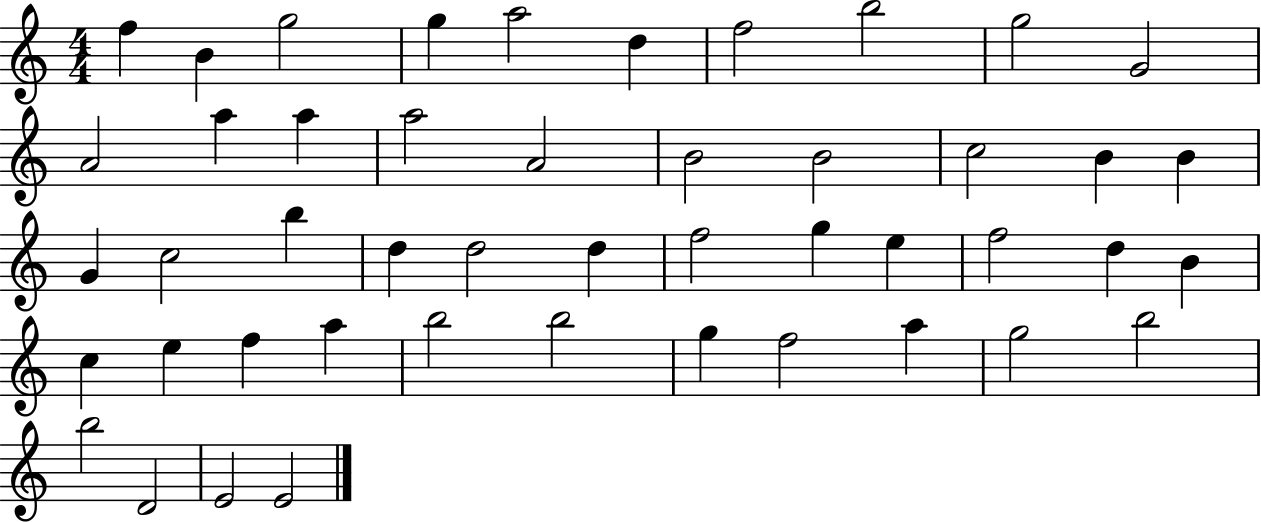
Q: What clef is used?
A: treble